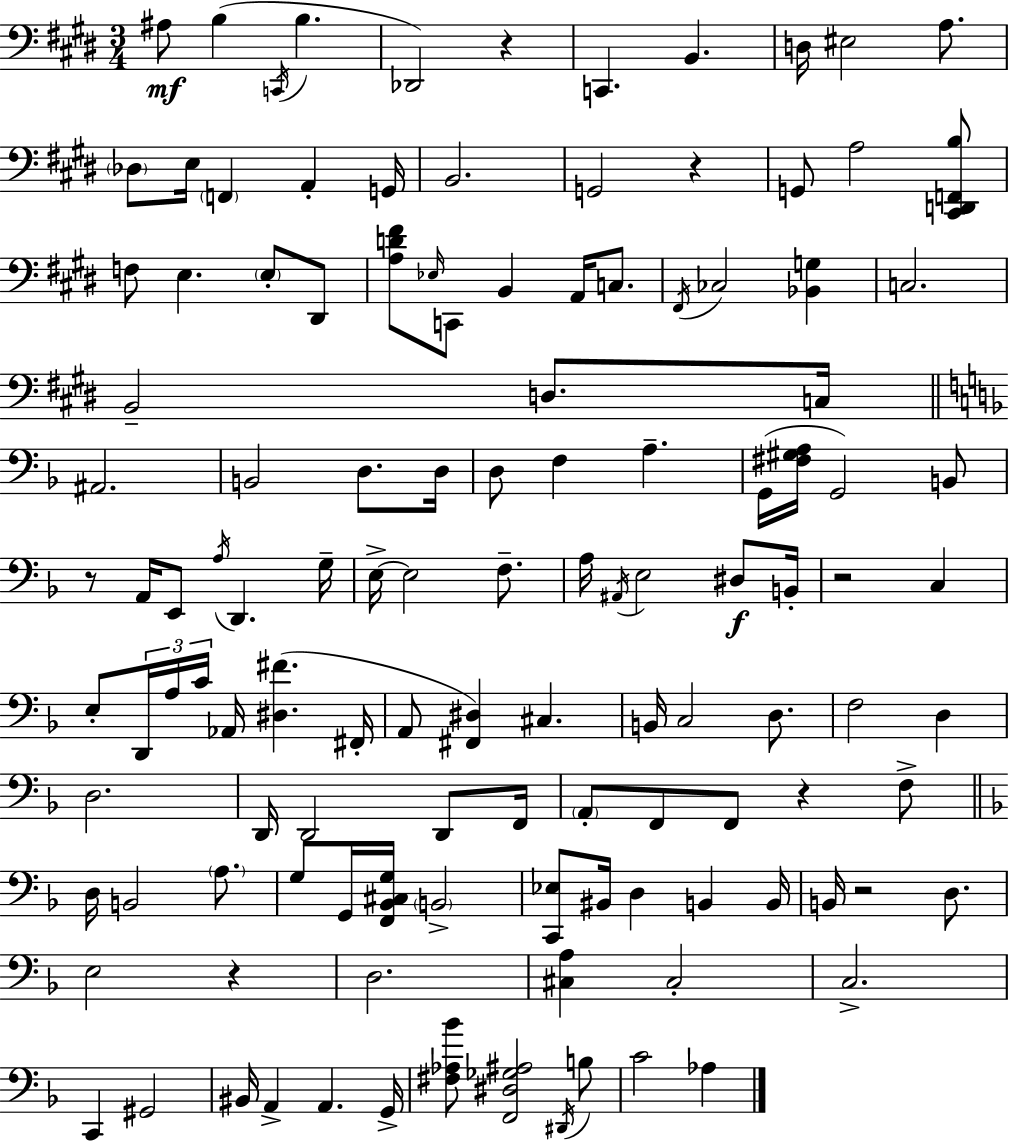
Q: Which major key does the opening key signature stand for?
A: E major